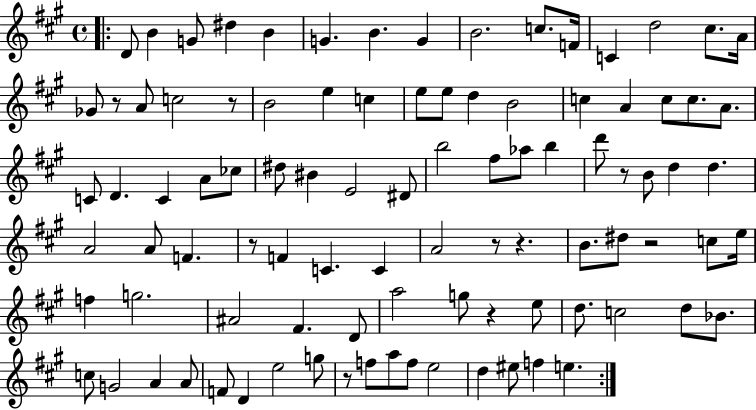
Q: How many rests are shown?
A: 9